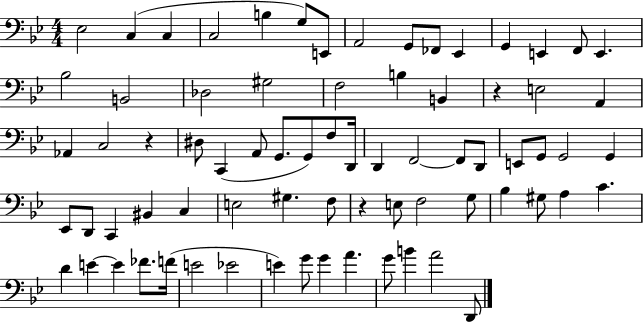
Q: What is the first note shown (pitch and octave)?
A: Eb3